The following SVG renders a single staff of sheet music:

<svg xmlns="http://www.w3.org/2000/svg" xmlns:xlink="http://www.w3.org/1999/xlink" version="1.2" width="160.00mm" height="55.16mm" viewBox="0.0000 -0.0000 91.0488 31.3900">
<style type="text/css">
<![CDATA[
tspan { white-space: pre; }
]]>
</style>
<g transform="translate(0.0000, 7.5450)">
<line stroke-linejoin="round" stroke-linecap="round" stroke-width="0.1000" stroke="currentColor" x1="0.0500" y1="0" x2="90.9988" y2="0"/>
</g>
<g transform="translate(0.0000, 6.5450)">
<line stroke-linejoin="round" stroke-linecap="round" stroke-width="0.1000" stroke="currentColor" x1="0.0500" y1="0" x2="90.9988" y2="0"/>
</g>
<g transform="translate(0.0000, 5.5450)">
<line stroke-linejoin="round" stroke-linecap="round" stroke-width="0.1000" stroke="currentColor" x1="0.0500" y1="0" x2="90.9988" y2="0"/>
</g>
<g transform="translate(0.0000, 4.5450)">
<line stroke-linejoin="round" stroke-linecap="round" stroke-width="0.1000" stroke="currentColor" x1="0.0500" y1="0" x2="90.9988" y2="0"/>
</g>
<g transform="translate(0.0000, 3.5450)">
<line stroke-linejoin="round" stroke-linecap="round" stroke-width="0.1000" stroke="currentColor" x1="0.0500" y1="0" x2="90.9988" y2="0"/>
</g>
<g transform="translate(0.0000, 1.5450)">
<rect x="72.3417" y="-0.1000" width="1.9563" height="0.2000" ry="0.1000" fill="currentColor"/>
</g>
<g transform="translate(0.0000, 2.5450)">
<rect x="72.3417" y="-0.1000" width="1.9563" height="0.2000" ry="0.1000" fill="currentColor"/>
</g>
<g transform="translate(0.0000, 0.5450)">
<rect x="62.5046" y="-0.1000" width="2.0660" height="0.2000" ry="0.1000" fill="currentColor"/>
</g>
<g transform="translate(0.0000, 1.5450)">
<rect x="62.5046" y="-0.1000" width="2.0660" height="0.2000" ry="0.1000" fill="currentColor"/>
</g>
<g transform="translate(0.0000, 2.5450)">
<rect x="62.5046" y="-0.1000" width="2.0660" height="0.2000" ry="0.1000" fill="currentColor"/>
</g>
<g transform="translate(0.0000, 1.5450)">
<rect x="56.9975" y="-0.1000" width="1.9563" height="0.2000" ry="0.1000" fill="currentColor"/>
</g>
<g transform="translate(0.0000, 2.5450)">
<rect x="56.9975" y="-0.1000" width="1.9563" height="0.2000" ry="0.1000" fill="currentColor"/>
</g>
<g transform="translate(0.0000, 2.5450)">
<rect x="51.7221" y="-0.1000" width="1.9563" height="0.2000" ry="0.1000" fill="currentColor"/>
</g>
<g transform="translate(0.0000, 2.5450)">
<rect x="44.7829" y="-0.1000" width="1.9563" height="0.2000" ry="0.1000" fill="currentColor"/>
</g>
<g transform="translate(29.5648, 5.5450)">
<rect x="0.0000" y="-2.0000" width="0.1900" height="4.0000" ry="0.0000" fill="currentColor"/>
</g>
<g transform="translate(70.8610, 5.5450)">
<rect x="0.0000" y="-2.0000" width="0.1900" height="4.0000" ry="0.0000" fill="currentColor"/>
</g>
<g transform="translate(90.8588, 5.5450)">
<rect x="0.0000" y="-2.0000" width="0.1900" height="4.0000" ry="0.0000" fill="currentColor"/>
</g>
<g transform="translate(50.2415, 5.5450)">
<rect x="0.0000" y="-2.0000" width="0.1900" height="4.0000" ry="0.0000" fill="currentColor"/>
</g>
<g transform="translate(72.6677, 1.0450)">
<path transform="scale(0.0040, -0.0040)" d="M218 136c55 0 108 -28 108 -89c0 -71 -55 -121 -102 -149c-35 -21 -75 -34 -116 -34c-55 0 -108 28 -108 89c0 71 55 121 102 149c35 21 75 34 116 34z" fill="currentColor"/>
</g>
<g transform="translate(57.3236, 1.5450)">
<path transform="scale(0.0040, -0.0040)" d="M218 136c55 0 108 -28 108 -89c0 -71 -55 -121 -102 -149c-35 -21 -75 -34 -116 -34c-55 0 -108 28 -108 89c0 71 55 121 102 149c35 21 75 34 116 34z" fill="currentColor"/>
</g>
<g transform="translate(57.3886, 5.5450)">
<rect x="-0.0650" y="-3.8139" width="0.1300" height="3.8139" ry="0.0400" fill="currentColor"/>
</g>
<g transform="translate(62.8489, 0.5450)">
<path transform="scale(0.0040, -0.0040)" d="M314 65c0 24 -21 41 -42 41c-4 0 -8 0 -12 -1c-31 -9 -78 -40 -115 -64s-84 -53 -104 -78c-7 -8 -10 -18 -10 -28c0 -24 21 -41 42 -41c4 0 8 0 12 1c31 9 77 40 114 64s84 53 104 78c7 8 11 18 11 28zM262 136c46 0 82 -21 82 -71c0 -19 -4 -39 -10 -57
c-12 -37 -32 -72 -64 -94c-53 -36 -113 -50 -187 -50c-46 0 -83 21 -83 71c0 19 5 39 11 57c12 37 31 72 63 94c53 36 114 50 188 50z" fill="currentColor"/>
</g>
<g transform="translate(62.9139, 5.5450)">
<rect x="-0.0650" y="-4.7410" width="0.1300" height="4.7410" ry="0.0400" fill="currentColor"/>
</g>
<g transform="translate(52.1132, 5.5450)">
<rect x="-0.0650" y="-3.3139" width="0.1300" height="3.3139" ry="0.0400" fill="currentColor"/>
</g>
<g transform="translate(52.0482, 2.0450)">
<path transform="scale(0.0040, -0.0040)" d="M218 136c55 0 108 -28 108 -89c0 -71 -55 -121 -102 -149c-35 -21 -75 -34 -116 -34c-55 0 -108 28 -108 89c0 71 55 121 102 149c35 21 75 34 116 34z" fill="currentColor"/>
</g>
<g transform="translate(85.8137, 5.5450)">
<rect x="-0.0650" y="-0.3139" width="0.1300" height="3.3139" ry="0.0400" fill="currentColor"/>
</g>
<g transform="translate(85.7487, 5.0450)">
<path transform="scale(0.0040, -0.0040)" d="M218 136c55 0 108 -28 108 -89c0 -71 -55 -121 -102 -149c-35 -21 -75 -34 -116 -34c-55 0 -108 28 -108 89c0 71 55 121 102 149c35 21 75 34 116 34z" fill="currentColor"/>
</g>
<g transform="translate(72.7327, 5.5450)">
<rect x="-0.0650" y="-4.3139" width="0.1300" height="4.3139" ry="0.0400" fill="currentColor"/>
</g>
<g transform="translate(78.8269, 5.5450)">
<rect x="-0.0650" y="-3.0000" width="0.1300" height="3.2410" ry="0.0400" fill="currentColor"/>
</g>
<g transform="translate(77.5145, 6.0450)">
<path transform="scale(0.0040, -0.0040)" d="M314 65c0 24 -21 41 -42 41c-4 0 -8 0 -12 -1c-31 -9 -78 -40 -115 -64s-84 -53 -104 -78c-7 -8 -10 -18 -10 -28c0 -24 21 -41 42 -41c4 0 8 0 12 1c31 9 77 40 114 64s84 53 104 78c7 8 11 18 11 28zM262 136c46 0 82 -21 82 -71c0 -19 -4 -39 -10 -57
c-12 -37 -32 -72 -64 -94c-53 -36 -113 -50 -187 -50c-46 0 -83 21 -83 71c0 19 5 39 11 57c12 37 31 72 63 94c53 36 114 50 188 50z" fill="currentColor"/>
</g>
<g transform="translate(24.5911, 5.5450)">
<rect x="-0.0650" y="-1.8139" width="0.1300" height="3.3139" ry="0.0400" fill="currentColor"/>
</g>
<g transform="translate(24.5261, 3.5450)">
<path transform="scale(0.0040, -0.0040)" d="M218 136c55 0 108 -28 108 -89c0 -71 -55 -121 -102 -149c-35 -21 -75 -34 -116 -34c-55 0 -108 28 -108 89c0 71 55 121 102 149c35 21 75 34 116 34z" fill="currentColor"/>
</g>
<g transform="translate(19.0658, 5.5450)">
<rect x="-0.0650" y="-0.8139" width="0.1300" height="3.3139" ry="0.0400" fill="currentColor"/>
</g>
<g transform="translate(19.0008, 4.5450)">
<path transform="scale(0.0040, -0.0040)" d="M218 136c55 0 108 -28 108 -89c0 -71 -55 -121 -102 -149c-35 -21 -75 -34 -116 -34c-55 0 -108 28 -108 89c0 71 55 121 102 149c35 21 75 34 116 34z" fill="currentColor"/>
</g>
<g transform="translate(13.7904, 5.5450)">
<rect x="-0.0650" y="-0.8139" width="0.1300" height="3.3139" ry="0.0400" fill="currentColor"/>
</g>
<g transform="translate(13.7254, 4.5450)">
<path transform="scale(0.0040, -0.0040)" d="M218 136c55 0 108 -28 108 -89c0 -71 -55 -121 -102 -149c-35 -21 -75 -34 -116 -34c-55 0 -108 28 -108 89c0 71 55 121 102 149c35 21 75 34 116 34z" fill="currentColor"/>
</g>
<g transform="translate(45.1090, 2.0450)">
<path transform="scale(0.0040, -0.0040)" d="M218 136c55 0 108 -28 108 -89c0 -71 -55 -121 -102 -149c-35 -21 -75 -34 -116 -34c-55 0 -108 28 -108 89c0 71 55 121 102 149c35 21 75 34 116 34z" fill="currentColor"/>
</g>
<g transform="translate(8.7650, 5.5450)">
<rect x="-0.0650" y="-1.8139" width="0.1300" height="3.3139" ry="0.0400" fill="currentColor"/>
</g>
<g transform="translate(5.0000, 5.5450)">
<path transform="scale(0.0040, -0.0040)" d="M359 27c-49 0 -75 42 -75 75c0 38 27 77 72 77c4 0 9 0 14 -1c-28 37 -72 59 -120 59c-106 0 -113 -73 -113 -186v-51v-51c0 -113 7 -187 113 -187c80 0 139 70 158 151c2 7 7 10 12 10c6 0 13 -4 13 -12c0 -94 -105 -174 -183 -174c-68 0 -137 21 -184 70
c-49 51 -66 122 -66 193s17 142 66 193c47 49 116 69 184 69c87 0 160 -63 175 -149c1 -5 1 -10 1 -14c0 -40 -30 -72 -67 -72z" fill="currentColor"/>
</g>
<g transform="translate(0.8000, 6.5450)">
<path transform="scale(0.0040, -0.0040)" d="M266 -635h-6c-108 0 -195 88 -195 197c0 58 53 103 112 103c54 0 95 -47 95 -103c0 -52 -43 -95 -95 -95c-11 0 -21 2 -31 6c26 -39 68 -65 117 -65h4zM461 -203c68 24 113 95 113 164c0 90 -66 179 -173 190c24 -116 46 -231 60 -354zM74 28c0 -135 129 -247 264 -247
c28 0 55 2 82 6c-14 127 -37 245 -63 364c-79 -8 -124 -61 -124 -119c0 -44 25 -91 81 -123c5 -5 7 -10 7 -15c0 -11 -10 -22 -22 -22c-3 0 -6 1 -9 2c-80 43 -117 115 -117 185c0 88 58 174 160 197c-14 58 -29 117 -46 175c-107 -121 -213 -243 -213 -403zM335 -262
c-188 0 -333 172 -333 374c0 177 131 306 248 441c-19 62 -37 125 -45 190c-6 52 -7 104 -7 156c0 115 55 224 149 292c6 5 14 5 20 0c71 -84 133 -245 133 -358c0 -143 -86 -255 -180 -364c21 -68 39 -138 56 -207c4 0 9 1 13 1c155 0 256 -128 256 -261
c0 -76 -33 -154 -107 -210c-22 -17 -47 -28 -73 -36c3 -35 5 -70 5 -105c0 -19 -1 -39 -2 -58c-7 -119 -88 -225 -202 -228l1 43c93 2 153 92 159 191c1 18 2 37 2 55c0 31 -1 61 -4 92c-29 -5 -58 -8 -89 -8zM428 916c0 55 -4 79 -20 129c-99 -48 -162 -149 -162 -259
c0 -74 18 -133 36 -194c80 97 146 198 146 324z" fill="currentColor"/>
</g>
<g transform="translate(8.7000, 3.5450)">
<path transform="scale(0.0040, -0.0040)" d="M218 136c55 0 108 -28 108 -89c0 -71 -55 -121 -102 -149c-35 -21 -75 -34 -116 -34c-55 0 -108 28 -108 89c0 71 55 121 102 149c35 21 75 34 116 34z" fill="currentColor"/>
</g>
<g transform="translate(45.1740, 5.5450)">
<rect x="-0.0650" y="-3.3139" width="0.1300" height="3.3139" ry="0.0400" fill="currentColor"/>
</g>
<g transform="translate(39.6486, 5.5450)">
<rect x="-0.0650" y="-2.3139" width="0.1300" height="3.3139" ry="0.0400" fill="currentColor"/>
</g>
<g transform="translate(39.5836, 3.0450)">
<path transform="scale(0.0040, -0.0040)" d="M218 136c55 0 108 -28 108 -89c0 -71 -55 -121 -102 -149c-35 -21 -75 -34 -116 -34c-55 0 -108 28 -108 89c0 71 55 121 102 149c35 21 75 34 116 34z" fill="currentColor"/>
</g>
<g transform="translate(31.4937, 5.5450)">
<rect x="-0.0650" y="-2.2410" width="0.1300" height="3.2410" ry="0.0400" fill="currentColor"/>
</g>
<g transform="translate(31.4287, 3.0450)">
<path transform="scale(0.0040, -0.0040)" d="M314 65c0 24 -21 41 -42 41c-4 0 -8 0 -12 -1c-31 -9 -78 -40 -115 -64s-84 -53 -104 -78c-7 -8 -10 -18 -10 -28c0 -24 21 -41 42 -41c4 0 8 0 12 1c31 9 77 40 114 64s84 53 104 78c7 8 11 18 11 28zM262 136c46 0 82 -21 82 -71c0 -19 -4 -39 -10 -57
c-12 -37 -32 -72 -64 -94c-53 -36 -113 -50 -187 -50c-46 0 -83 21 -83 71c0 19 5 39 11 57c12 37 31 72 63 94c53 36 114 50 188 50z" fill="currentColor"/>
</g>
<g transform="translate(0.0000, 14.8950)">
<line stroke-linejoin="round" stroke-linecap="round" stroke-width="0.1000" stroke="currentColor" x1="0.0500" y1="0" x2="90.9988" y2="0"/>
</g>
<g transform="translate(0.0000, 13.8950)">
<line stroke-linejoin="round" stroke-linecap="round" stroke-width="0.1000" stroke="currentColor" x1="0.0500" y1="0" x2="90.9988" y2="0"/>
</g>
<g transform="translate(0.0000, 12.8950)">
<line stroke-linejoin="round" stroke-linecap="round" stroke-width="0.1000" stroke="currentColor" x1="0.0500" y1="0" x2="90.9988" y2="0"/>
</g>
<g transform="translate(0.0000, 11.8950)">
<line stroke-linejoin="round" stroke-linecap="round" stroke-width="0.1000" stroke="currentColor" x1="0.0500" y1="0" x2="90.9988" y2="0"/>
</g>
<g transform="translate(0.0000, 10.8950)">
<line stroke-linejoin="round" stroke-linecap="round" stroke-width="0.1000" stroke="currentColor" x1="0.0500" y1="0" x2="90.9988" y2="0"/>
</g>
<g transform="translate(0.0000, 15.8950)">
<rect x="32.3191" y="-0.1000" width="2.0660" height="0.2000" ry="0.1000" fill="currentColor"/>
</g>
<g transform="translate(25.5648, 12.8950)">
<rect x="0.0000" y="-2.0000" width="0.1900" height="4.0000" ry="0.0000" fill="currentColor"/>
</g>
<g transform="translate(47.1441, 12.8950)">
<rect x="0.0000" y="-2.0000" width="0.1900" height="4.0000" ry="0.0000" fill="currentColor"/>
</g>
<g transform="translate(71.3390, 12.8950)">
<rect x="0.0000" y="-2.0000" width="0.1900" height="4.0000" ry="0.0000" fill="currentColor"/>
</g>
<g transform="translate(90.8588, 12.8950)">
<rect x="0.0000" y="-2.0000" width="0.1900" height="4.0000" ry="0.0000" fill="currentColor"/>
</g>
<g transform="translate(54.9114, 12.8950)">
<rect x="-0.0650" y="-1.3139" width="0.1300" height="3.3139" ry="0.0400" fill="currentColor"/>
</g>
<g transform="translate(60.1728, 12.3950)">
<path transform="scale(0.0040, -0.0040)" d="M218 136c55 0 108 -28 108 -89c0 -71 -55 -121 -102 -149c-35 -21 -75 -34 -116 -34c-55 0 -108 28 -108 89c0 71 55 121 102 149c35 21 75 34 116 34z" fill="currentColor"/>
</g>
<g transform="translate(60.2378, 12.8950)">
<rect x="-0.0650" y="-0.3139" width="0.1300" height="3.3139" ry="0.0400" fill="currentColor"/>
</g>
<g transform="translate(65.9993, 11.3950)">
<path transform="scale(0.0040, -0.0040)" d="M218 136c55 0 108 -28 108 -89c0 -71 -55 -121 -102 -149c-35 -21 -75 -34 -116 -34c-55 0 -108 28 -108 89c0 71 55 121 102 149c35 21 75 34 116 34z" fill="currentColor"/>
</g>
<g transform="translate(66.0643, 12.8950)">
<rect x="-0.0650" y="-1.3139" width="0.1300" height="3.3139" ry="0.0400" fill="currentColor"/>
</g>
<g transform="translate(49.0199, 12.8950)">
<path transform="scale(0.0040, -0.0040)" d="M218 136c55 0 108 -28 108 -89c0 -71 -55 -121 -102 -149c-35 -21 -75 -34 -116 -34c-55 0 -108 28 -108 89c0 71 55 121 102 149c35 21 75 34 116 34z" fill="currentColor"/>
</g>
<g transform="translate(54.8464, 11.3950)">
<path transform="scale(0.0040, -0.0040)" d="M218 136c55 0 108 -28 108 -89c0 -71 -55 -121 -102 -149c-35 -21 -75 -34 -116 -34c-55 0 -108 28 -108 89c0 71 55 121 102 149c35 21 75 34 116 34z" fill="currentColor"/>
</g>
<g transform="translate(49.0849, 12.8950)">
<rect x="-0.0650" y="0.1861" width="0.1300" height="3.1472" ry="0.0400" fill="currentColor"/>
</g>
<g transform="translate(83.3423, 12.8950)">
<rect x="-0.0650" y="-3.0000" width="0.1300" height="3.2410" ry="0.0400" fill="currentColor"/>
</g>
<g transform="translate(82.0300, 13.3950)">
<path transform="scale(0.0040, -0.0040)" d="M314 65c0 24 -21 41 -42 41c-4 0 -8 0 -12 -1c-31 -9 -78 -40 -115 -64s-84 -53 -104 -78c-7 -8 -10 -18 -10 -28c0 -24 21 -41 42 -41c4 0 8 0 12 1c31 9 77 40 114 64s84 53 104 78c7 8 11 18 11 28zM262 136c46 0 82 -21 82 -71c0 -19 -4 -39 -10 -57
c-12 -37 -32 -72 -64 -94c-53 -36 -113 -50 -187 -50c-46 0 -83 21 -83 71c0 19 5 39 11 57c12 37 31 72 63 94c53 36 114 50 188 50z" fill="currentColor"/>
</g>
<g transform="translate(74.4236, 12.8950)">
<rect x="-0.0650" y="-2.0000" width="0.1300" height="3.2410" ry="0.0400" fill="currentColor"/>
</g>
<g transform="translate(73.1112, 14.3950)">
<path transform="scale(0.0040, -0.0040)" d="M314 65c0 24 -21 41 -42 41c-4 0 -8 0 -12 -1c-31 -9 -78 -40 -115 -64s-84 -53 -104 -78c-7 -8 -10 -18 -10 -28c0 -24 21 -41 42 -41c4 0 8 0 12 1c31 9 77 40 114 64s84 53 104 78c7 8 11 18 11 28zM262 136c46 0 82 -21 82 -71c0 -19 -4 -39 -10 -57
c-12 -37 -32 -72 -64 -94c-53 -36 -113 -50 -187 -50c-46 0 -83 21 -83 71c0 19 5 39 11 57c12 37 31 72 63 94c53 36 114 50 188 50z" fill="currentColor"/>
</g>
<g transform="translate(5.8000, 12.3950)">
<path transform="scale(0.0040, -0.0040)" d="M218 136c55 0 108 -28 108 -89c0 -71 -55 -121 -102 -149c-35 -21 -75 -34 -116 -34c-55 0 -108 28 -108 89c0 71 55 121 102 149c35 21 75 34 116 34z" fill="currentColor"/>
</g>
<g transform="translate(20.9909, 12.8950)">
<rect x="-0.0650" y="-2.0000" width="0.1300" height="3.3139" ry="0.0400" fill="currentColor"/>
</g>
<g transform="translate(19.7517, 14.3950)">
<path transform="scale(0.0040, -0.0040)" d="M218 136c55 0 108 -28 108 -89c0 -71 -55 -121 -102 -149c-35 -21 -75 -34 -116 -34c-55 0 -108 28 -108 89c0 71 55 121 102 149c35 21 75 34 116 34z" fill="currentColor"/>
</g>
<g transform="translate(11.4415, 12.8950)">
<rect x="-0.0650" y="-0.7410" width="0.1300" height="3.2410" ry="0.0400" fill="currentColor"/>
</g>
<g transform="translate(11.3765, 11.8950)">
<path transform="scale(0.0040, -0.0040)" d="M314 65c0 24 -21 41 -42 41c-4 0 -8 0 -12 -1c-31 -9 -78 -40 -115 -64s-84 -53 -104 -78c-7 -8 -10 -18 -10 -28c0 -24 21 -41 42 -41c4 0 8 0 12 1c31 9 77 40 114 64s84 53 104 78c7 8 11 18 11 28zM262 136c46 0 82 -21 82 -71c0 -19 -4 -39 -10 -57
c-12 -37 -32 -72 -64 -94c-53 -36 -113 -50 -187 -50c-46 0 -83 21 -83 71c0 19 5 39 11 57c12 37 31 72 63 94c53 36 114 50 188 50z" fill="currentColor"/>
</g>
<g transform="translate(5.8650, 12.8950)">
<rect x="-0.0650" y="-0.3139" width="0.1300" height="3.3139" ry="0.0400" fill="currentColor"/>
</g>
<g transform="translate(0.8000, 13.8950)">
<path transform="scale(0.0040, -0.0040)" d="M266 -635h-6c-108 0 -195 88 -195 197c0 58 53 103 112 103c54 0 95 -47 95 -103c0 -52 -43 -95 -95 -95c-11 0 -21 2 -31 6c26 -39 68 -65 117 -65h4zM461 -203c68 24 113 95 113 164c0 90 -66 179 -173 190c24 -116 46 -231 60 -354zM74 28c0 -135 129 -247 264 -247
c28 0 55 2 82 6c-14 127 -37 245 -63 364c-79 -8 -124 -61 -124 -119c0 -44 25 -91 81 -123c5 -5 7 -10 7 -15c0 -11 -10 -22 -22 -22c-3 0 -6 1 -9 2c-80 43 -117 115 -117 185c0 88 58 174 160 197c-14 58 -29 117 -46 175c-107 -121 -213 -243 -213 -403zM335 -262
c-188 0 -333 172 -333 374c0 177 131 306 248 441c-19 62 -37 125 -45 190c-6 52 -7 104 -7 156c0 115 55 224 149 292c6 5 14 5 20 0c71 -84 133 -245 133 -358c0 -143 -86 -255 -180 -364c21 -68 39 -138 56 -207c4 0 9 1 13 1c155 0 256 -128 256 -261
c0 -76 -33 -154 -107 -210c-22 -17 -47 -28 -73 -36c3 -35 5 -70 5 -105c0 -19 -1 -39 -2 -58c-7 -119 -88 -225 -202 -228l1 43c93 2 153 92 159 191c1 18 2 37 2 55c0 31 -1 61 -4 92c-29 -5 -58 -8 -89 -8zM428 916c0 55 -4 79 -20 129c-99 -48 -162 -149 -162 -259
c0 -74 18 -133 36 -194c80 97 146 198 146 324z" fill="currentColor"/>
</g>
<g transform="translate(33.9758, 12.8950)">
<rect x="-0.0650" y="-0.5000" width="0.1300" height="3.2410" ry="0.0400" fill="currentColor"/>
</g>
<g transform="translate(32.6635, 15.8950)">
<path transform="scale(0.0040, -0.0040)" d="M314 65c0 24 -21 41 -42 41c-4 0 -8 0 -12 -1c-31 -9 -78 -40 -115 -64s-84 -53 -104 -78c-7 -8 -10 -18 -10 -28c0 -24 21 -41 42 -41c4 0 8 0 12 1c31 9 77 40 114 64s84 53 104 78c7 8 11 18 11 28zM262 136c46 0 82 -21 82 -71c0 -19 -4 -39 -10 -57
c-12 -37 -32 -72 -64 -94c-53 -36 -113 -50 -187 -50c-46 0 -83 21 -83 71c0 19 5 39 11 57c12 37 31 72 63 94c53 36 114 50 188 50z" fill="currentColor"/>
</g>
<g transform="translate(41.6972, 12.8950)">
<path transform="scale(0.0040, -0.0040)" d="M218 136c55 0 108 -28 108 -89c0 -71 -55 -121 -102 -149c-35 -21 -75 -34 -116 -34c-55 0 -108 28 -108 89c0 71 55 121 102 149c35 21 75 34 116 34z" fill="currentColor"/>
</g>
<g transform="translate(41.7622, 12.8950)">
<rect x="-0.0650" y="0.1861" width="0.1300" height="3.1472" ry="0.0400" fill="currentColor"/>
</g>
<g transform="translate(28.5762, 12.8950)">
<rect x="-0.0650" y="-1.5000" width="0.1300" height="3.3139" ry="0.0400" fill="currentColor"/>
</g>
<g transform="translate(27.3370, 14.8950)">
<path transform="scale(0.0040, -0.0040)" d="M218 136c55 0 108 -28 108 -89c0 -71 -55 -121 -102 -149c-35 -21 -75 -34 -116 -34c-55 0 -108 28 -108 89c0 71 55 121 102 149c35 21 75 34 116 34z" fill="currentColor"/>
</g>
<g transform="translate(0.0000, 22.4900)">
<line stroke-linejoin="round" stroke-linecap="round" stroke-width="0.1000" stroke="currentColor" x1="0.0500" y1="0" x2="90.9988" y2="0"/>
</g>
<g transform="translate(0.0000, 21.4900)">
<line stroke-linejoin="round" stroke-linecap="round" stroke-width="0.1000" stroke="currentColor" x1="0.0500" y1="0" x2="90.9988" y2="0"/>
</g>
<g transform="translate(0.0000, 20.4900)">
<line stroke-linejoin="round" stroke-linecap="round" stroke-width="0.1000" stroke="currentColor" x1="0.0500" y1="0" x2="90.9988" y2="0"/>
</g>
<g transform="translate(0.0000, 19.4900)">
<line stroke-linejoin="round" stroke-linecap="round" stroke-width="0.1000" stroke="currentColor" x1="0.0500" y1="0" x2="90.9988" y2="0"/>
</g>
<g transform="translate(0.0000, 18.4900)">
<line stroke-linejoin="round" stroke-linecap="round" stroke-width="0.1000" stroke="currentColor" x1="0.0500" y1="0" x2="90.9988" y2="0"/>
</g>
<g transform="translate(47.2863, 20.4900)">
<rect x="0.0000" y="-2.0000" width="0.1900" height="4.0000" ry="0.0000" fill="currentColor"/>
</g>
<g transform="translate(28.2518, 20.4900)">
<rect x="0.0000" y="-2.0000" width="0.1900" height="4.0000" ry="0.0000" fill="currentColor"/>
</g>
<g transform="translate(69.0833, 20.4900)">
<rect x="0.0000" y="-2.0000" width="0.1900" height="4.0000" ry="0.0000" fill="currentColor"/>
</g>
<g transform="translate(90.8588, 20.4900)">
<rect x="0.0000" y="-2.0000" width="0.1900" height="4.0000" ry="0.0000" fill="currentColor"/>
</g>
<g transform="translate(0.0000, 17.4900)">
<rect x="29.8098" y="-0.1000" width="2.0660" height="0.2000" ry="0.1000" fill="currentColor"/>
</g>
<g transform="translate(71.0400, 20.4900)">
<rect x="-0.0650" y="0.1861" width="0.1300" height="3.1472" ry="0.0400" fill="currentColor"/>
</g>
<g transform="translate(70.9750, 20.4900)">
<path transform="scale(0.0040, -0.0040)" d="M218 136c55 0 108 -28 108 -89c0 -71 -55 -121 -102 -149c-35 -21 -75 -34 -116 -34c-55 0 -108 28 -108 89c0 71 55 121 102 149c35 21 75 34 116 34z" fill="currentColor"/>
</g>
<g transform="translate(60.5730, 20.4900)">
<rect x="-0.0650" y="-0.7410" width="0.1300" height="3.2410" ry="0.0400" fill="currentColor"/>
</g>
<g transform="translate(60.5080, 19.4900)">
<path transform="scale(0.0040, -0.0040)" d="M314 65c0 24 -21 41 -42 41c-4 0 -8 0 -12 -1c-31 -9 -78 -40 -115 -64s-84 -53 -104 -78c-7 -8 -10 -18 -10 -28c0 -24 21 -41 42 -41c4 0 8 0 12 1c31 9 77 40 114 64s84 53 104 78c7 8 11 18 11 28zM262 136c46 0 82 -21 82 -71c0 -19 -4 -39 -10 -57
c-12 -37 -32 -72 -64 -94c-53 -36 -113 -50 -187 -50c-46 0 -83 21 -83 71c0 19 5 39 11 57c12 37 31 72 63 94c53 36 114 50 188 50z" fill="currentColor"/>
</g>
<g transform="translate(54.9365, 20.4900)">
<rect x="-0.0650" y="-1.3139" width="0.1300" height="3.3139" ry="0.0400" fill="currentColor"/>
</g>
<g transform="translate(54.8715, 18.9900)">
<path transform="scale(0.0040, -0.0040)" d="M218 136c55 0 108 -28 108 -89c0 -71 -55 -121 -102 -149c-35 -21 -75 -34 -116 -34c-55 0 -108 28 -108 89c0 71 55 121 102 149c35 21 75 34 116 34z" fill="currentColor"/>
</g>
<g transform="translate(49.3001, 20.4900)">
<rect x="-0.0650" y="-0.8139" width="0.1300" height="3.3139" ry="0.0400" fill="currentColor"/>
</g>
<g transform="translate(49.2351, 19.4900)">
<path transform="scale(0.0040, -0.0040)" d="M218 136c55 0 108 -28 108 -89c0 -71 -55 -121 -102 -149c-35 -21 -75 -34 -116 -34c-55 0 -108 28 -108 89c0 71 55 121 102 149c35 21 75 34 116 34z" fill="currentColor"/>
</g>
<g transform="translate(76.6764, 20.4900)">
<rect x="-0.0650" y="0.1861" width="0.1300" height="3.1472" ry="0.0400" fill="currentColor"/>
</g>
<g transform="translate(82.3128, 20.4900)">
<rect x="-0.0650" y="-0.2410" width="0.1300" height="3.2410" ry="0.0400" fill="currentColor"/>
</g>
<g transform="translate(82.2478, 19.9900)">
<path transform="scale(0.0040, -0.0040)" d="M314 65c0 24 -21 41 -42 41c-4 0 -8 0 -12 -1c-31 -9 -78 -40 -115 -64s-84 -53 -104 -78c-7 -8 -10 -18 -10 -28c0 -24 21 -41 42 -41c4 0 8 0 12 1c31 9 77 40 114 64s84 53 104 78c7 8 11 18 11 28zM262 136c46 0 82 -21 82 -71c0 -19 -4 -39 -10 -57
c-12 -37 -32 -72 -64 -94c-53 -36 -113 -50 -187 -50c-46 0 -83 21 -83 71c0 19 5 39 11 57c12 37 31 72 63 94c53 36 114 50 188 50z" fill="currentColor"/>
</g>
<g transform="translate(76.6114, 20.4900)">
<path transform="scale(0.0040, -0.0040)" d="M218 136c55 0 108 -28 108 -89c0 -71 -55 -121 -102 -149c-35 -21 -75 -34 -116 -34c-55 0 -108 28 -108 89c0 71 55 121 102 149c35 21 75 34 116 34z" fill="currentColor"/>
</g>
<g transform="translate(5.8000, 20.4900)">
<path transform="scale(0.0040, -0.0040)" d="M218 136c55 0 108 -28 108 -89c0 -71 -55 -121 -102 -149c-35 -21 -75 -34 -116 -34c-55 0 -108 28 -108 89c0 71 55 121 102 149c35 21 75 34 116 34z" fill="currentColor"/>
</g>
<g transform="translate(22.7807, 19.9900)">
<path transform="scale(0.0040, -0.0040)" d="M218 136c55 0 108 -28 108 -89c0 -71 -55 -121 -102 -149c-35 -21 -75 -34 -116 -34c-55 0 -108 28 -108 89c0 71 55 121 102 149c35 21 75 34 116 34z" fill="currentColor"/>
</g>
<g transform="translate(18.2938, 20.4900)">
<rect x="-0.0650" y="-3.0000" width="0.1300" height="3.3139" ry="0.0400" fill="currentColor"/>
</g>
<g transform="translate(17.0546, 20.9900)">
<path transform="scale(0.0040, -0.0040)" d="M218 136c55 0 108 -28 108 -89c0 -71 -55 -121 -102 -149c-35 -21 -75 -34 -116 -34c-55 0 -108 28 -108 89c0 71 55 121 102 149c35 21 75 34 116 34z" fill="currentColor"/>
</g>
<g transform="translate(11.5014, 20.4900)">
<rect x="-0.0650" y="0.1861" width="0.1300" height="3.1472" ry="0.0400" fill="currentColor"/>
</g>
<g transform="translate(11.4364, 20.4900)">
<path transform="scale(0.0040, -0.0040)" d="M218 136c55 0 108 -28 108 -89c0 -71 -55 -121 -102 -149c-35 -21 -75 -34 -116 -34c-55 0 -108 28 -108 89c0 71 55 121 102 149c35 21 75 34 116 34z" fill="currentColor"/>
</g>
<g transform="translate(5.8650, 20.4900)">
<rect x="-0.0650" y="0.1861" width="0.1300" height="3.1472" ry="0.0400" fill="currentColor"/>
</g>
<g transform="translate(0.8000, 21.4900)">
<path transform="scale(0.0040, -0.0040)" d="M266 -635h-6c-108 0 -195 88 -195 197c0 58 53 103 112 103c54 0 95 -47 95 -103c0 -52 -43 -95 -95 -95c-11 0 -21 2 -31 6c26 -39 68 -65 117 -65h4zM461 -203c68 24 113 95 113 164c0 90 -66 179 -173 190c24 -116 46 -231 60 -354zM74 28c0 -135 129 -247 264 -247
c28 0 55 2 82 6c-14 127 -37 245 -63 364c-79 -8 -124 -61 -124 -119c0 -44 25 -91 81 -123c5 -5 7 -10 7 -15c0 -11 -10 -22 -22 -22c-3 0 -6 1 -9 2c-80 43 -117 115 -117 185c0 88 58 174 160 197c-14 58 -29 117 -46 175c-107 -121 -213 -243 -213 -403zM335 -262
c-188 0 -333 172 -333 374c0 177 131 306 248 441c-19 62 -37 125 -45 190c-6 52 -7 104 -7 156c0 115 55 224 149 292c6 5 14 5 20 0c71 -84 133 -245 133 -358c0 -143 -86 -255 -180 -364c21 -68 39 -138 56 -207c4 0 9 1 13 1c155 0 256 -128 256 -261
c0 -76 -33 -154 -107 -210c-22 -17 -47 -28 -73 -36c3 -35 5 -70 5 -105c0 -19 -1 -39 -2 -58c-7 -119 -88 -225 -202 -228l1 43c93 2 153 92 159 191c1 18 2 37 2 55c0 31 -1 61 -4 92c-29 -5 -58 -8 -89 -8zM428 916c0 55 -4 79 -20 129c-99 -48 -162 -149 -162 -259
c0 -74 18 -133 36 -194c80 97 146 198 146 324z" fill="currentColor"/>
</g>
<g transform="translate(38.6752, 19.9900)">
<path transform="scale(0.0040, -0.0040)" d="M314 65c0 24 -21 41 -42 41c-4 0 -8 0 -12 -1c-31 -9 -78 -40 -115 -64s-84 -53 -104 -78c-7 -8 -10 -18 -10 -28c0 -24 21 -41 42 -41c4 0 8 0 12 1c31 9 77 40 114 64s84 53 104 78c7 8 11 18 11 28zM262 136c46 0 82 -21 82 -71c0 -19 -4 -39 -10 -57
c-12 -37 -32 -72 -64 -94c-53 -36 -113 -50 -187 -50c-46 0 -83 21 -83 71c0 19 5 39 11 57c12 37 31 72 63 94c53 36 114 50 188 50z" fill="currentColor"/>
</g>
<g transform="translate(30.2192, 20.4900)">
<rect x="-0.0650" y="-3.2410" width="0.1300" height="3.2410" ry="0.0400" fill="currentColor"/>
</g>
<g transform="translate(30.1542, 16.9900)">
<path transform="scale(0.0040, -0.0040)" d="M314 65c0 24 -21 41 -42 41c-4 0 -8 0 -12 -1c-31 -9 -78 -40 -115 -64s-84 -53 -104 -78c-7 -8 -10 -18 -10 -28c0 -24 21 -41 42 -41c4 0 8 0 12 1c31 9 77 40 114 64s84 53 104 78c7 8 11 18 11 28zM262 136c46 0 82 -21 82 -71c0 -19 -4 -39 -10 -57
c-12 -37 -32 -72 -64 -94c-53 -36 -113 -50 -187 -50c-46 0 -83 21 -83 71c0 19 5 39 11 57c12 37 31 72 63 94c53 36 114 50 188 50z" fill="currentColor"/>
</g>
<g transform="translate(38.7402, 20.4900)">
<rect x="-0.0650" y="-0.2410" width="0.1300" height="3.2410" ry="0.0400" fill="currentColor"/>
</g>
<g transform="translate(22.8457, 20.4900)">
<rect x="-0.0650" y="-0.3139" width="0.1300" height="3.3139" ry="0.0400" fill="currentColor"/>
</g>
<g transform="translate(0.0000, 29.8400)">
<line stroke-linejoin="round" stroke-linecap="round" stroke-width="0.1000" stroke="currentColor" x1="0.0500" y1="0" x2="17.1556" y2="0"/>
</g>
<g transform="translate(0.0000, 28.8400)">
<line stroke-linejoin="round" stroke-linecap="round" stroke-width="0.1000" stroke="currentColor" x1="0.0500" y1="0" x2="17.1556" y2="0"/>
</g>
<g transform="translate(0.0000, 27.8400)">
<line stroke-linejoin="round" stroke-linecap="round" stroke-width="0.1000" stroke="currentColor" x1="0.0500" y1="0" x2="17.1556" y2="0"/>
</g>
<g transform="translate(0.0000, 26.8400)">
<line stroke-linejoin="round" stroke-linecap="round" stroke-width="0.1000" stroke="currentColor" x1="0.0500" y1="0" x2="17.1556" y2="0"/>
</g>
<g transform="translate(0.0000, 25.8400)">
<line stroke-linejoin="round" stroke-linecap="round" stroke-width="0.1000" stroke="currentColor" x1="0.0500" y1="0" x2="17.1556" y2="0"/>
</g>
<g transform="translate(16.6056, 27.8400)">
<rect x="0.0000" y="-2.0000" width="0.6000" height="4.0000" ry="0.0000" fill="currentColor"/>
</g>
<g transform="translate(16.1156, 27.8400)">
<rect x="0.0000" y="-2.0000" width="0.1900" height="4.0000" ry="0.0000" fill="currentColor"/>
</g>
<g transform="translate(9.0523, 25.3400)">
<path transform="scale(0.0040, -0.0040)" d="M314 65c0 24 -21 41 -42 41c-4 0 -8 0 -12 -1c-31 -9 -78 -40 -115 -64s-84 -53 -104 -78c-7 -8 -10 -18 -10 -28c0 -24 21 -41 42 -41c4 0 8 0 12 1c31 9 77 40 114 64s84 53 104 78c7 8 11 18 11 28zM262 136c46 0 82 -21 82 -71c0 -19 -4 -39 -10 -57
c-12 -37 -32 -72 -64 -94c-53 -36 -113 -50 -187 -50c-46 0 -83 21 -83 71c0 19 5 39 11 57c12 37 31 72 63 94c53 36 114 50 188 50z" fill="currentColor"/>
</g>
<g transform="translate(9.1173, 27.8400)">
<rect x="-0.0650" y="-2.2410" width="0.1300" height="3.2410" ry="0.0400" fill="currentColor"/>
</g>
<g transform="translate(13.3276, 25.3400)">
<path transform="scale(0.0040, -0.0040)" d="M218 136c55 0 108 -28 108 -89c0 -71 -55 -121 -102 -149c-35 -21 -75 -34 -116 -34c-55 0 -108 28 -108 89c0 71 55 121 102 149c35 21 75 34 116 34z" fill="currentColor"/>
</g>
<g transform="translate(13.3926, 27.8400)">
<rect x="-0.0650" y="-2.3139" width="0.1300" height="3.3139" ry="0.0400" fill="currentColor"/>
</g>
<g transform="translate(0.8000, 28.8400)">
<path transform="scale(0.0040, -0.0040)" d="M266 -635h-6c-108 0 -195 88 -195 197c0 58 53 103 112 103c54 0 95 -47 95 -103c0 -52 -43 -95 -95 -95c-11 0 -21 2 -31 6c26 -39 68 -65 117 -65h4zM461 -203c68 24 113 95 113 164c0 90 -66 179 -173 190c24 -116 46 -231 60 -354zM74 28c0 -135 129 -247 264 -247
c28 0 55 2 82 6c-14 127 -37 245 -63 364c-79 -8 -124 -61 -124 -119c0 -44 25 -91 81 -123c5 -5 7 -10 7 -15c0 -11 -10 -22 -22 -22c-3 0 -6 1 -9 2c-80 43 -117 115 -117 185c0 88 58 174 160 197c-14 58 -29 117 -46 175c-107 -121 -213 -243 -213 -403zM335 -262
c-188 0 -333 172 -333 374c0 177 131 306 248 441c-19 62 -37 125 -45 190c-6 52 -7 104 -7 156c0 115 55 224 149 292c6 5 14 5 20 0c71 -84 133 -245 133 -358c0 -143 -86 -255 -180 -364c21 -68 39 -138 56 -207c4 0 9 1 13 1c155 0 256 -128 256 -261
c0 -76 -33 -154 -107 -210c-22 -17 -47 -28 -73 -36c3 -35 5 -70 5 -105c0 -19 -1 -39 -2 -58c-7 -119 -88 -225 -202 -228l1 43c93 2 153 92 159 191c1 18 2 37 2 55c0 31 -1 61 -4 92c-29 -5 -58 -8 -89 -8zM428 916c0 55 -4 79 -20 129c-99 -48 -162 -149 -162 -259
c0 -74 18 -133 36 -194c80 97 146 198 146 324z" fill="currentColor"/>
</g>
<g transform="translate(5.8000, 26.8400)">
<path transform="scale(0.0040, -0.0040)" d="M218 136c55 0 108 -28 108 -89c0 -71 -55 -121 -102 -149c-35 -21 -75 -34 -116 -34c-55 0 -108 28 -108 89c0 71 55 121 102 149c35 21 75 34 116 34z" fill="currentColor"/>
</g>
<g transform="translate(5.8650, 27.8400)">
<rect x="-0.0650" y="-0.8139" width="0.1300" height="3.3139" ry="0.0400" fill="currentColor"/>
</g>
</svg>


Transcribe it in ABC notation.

X:1
T:
M:C
L:1/8
K:C
f2 d2 d2 f2 | g4 g2 b2 | b2 c'2 e'4 | d'2 A4 c2 |
c2 d4 F2 | E2 C4 B2 | B2 e2 c2 e2 | F4 A4 |
B2 B2 A2 c2 | b4 c4 | d2 e2 d4 | B2 B2 c4 |
d2 g4 g2 |]